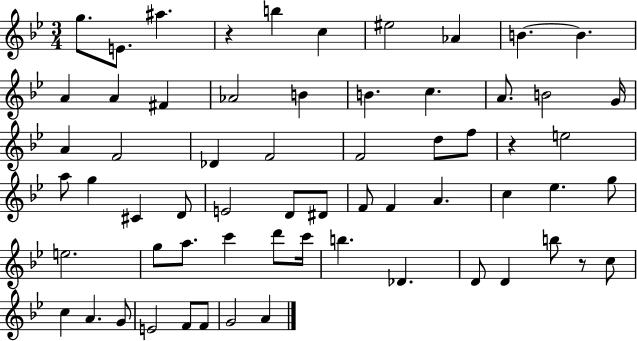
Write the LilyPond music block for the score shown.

{
  \clef treble
  \numericTimeSignature
  \time 3/4
  \key bes \major
  g''8. e'8. ais''4. | r4 b''4 c''4 | eis''2 aes'4 | b'4.~ b'4. | \break a'4 a'4 fis'4 | aes'2 b'4 | b'4. c''4. | a'8. b'2 g'16 | \break a'4 f'2 | des'4 f'2 | f'2 d''8 f''8 | r4 e''2 | \break a''8 g''4 cis'4 d'8 | e'2 d'8 dis'8 | f'8 f'4 a'4. | c''4 ees''4. g''8 | \break e''2. | g''8 a''8. c'''4 d'''8 c'''16 | b''4. des'4. | d'8 d'4 b''8 r8 c''8 | \break c''4 a'4. g'8 | e'2 f'8 f'8 | g'2 a'4 | \bar "|."
}